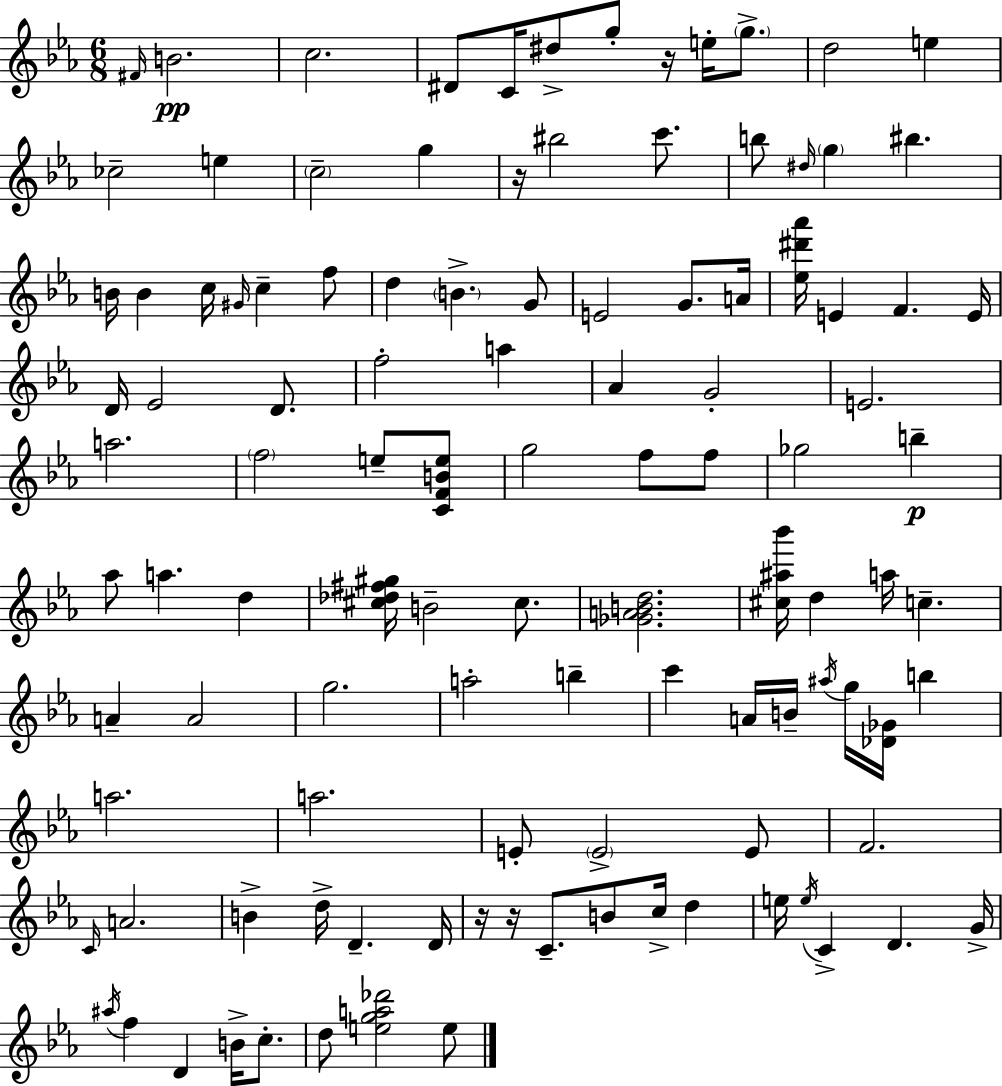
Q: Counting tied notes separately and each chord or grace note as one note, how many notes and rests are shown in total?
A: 110